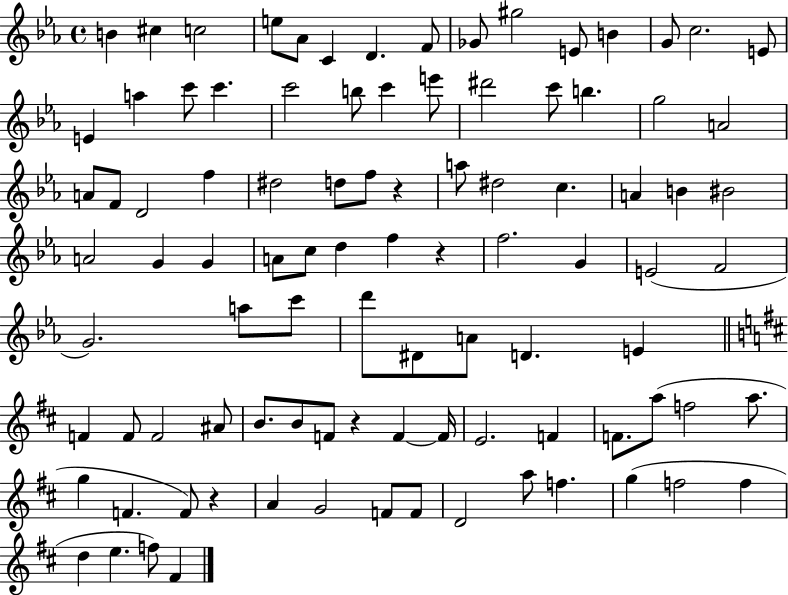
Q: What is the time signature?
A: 4/4